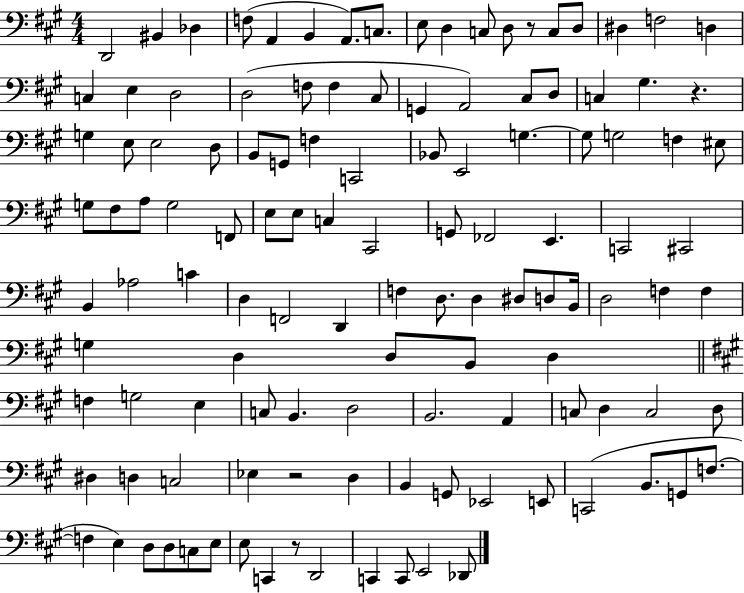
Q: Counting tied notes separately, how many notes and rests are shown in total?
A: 121